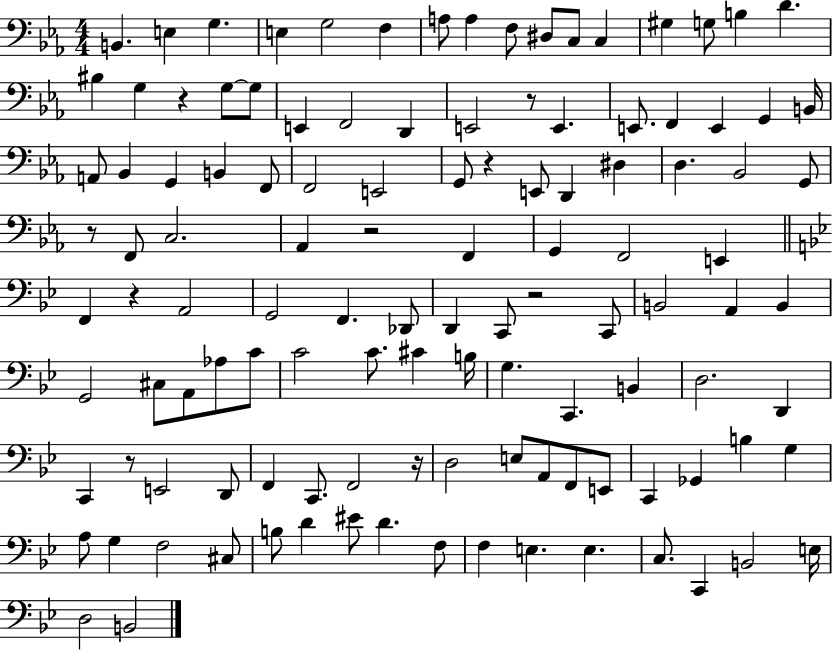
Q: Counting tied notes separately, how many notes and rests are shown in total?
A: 118